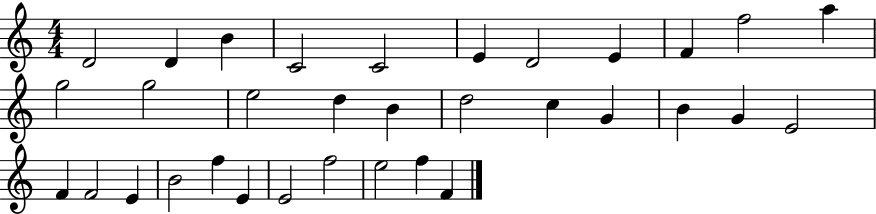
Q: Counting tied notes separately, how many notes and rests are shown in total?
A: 33